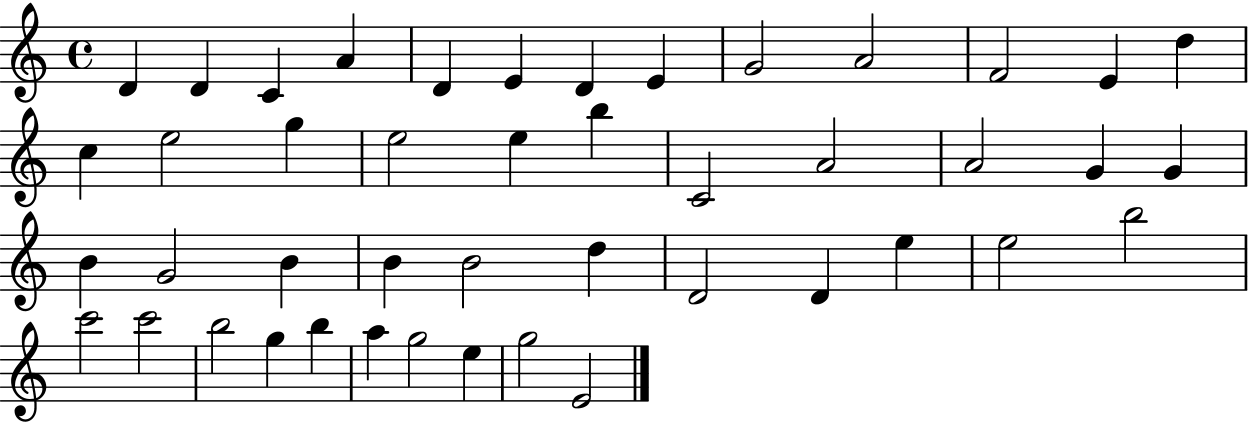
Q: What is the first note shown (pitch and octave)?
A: D4